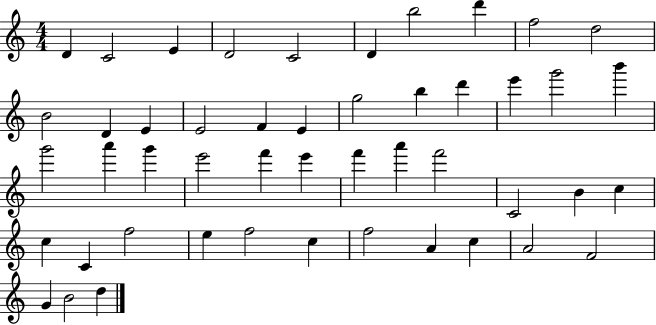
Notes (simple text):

D4/q C4/h E4/q D4/h C4/h D4/q B5/h D6/q F5/h D5/h B4/h D4/q E4/q E4/h F4/q E4/q G5/h B5/q D6/q E6/q G6/h B6/q G6/h A6/q G6/q E6/h F6/q E6/q F6/q A6/q F6/h C4/h B4/q C5/q C5/q C4/q F5/h E5/q F5/h C5/q F5/h A4/q C5/q A4/h F4/h G4/q B4/h D5/q